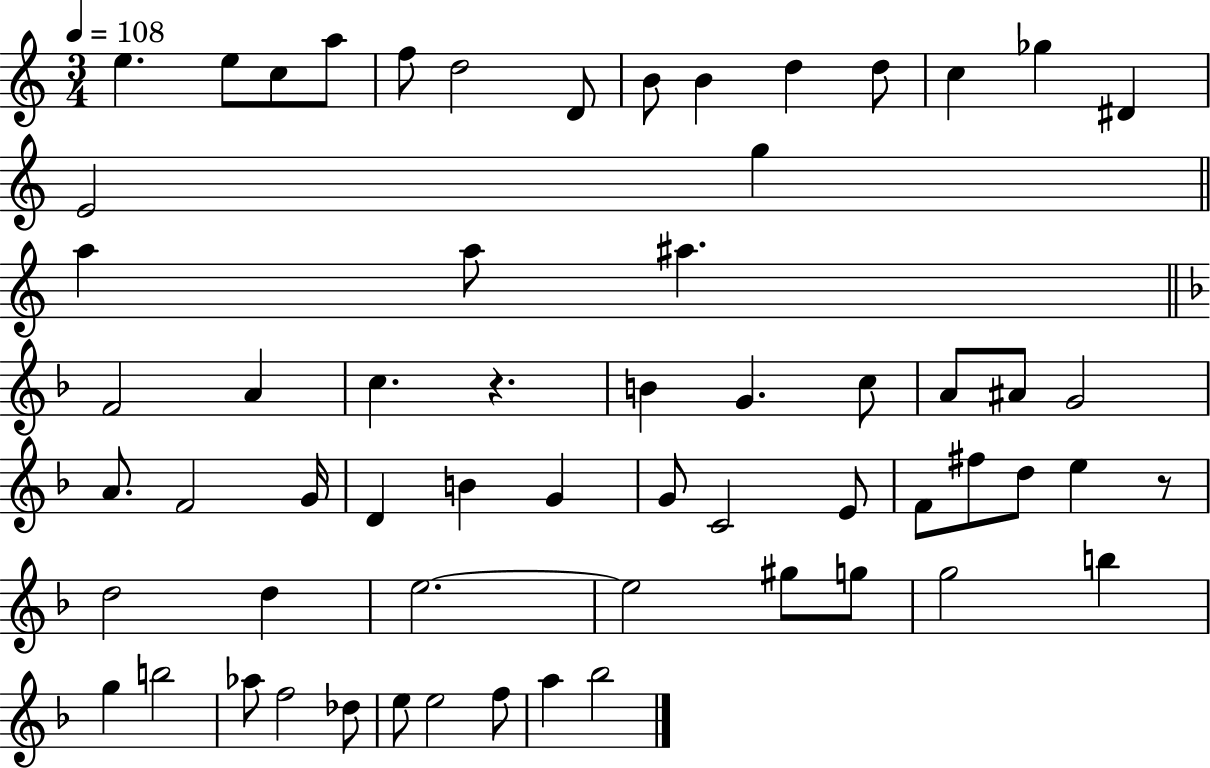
{
  \clef treble
  \numericTimeSignature
  \time 3/4
  \key c \major
  \tempo 4 = 108
  e''4. e''8 c''8 a''8 | f''8 d''2 d'8 | b'8 b'4 d''4 d''8 | c''4 ges''4 dis'4 | \break e'2 g''4 | \bar "||" \break \key c \major a''4 a''8 ais''4. | \bar "||" \break \key d \minor f'2 a'4 | c''4. r4. | b'4 g'4. c''8 | a'8 ais'8 g'2 | \break a'8. f'2 g'16 | d'4 b'4 g'4 | g'8 c'2 e'8 | f'8 fis''8 d''8 e''4 r8 | \break d''2 d''4 | e''2.~ | e''2 gis''8 g''8 | g''2 b''4 | \break g''4 b''2 | aes''8 f''2 des''8 | e''8 e''2 f''8 | a''4 bes''2 | \break \bar "|."
}